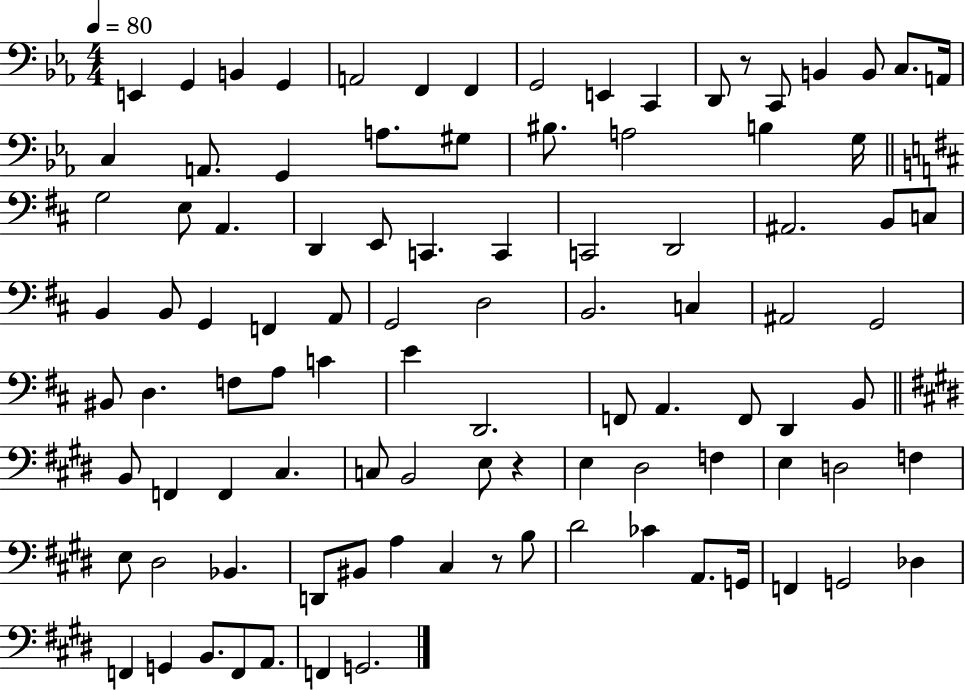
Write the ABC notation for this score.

X:1
T:
M:4/4
L:1/8
Q:1/4=80
K:Eb clef=bass
=E,,2 G,,2 =B,,2 G,,2 | =A,,4 F,,2 F,,2 | G,,4 =E,,2 C,,2 | D,, z C,, =B,,2 =B,, C,3/2 =A,,/2 |
C,2 =A,,3/2 G,,2 =A,3/2 ^G, | ^B,3/2 =A,4 =B,2 G,/2 ||
K:D clef=bass
G,4 E, A,,3 | D,,2 E,, =C,,3 =C,,2 | =C,,4 D,,4 | ^A,,6 B,, =C, |
B,,2 B,, G,,2 =F,,2 A,, | G,,4 D,4 | B,,6 =C,2 | ^A,,4 G,,4 |
^B,, D,3 =F, A, =C2 | E2 D,,6 | =F,, A,,3 =F,, D,,2 B,, ||
K:E clef=bass
B,, =F,,2 =F,,2 C,3 | =C, B,,4 E, z2 | E,2 D,4 =F,2 | E,2 =D,4 =F,2 |
E, D,4 _B,,3 | =D,, ^B,, A,2 C,2 z =B, | D4 _C2 A,,3/2 =G,,/2 | =F,,2 =G,,4 _D,2 |
=F,,2 =G,,2 B,,3/2 =F,, A,,3/2 | =F,,2 =G,,6 |]